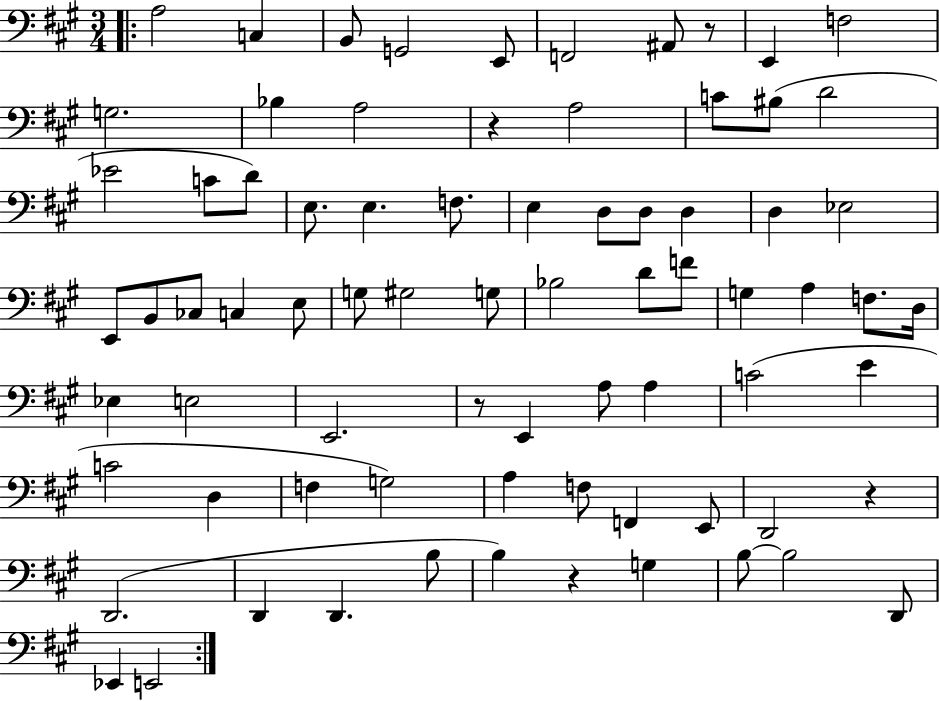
{
  \clef bass
  \numericTimeSignature
  \time 3/4
  \key a \major
  \repeat volta 2 { \bar ".|:" a2 c4 | b,8 g,2 e,8 | f,2 ais,8 r8 | e,4 f2 | \break g2. | bes4 a2 | r4 a2 | c'8 bis8( d'2 | \break ees'2 c'8 d'8) | e8. e4. f8. | e4 d8 d8 d4 | d4 ees2 | \break e,8 b,8 ces8 c4 e8 | g8 gis2 g8 | bes2 d'8 f'8 | g4 a4 f8. d16 | \break ees4 e2 | e,2. | r8 e,4 a8 a4 | c'2( e'4 | \break c'2 d4 | f4 g2) | a4 f8 f,4 e,8 | d,2 r4 | \break d,2.( | d,4 d,4. b8 | b4) r4 g4 | b8~ b2 d,8 | \break ees,4 e,2 | }
}